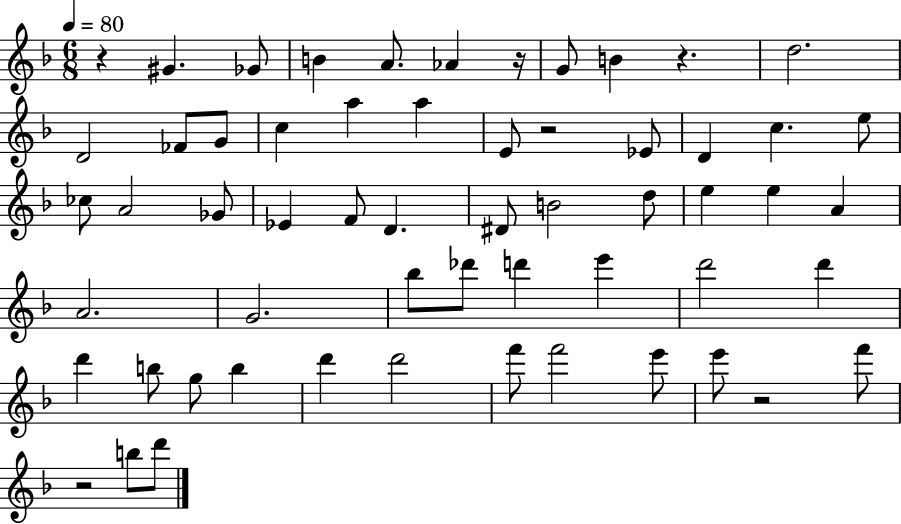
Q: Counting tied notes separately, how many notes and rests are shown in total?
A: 58